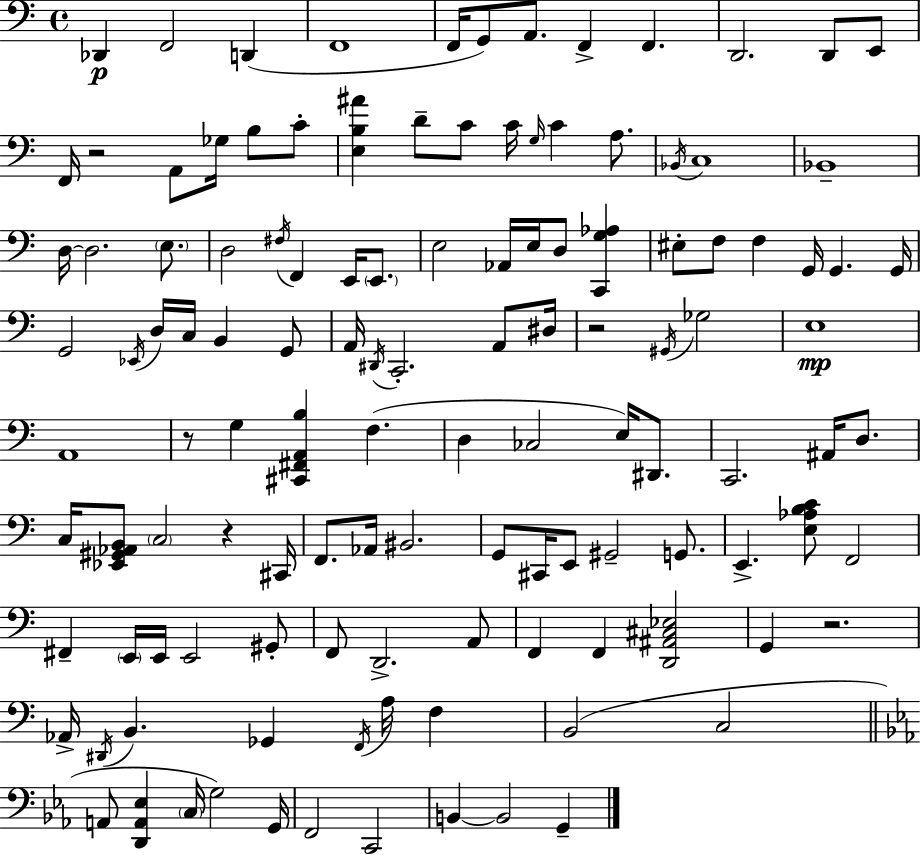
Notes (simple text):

Db2/q F2/h D2/q F2/w F2/s G2/e A2/e. F2/q F2/q. D2/h. D2/e E2/e F2/s R/h A2/e Gb3/s B3/e C4/e [E3,B3,A#4]/q D4/e C4/e C4/s {G3/s} C4/q A3/e. {Bb2/s} C3/w Bb2/w D3/s D3/h. E3/e. D3/h {F#3/s} F2/q E2/s E2/e. E3/h Ab2/s E3/s D3/e [C2,G3,Ab3]/q E#3/e F3/e F3/q G2/s G2/q. G2/s G2/h {Eb2/s} D3/s C3/s B2/q G2/e A2/s {D#2/s} C2/h. A2/e D#3/s R/h {G#2/s} Gb3/h E3/w A2/w R/e G3/q [C#2,F#2,A2,B3]/q F3/q. D3/q Cb3/h E3/s D#2/e. C2/h. A#2/s D3/e. C3/s [Eb2,G#2,Ab2,B2]/e C3/h R/q C#2/s F2/e. Ab2/s B#2/h. G2/e C#2/s E2/e G#2/h G2/e. E2/q. [E3,Ab3,B3,C4]/e F2/h F#2/q E2/s E2/s E2/h G#2/e F2/e D2/h. A2/e F2/q F2/q [D2,A#2,C#3,Eb3]/h G2/q R/h. Ab2/s {D#2/s} B2/q. Gb2/q {F2/s} A3/s F3/q B2/h C3/h A2/e [D2,A2,Eb3]/q C3/s G3/h G2/s F2/h C2/h B2/q B2/h G2/q